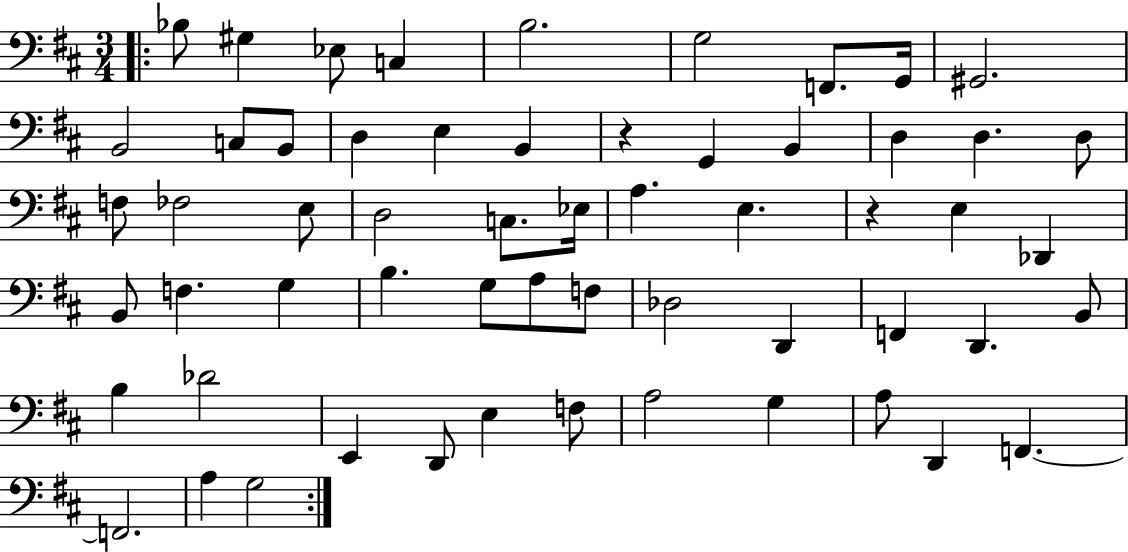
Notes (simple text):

Bb3/e G#3/q Eb3/e C3/q B3/h. G3/h F2/e. G2/s G#2/h. B2/h C3/e B2/e D3/q E3/q B2/q R/q G2/q B2/q D3/q D3/q. D3/e F3/e Fb3/h E3/e D3/h C3/e. Eb3/s A3/q. E3/q. R/q E3/q Db2/q B2/e F3/q. G3/q B3/q. G3/e A3/e F3/e Db3/h D2/q F2/q D2/q. B2/e B3/q Db4/h E2/q D2/e E3/q F3/e A3/h G3/q A3/e D2/q F2/q. F2/h. A3/q G3/h